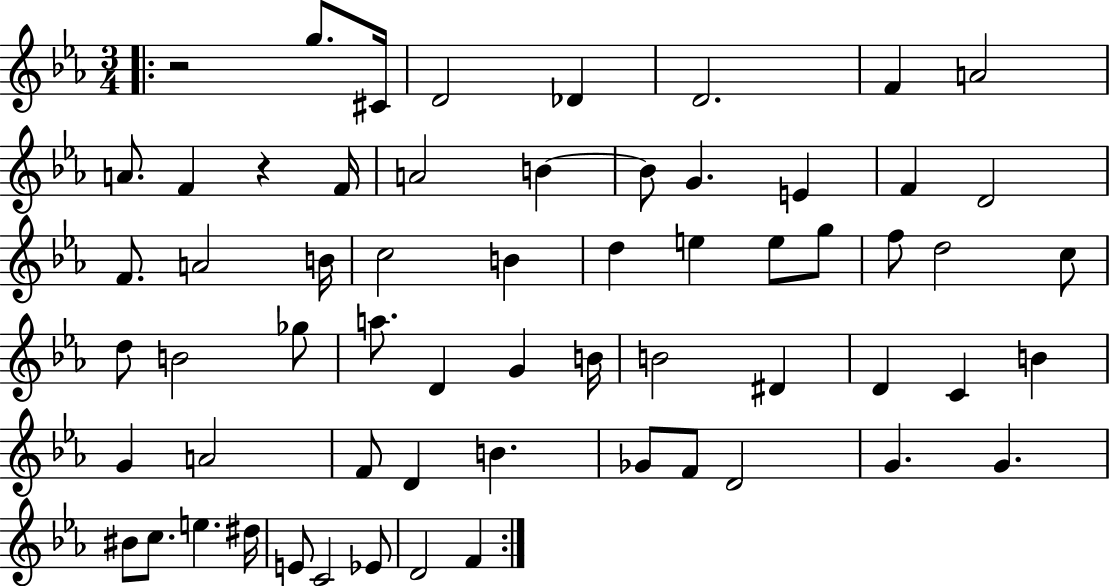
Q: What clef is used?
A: treble